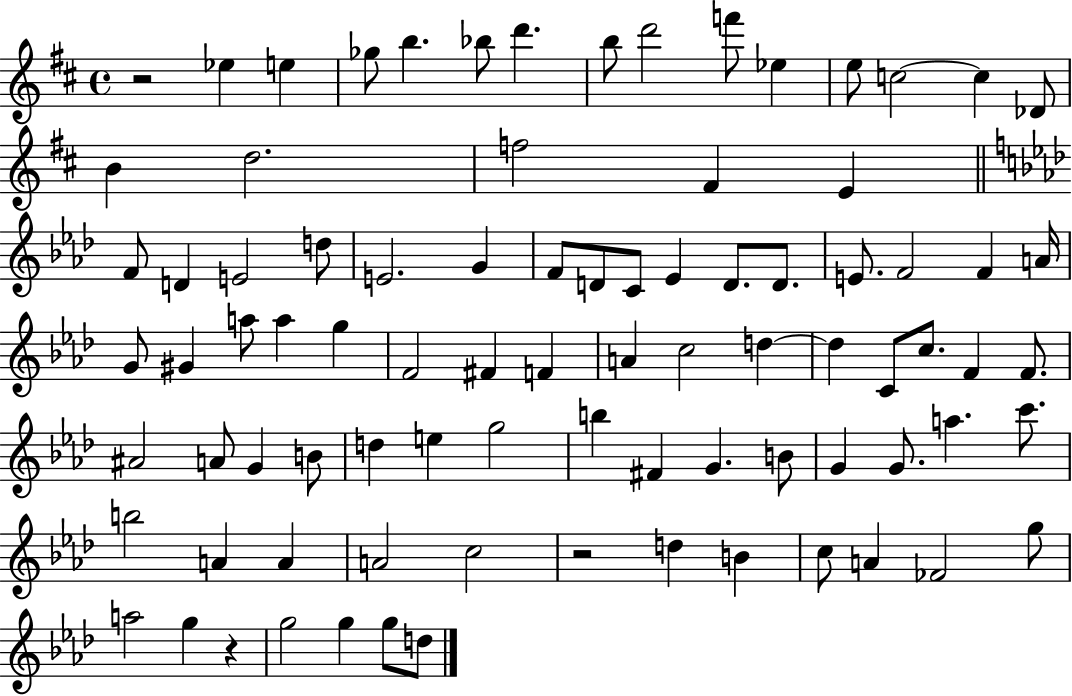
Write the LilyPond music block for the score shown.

{
  \clef treble
  \time 4/4
  \defaultTimeSignature
  \key d \major
  r2 ees''4 e''4 | ges''8 b''4. bes''8 d'''4. | b''8 d'''2 f'''8 ees''4 | e''8 c''2~ c''4 des'8 | \break b'4 d''2. | f''2 fis'4 e'4 | \bar "||" \break \key aes \major f'8 d'4 e'2 d''8 | e'2. g'4 | f'8 d'8 c'8 ees'4 d'8. d'8. | e'8. f'2 f'4 a'16 | \break g'8 gis'4 a''8 a''4 g''4 | f'2 fis'4 f'4 | a'4 c''2 d''4~ | d''4 c'8 c''8. f'4 f'8. | \break ais'2 a'8 g'4 b'8 | d''4 e''4 g''2 | b''4 fis'4 g'4. b'8 | g'4 g'8. a''4. c'''8. | \break b''2 a'4 a'4 | a'2 c''2 | r2 d''4 b'4 | c''8 a'4 fes'2 g''8 | \break a''2 g''4 r4 | g''2 g''4 g''8 d''8 | \bar "|."
}